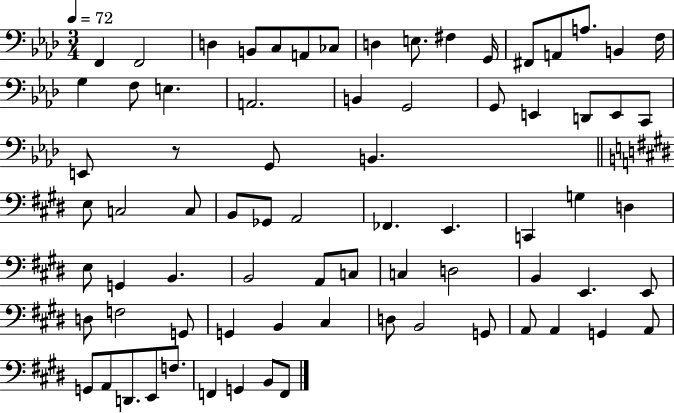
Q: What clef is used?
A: bass